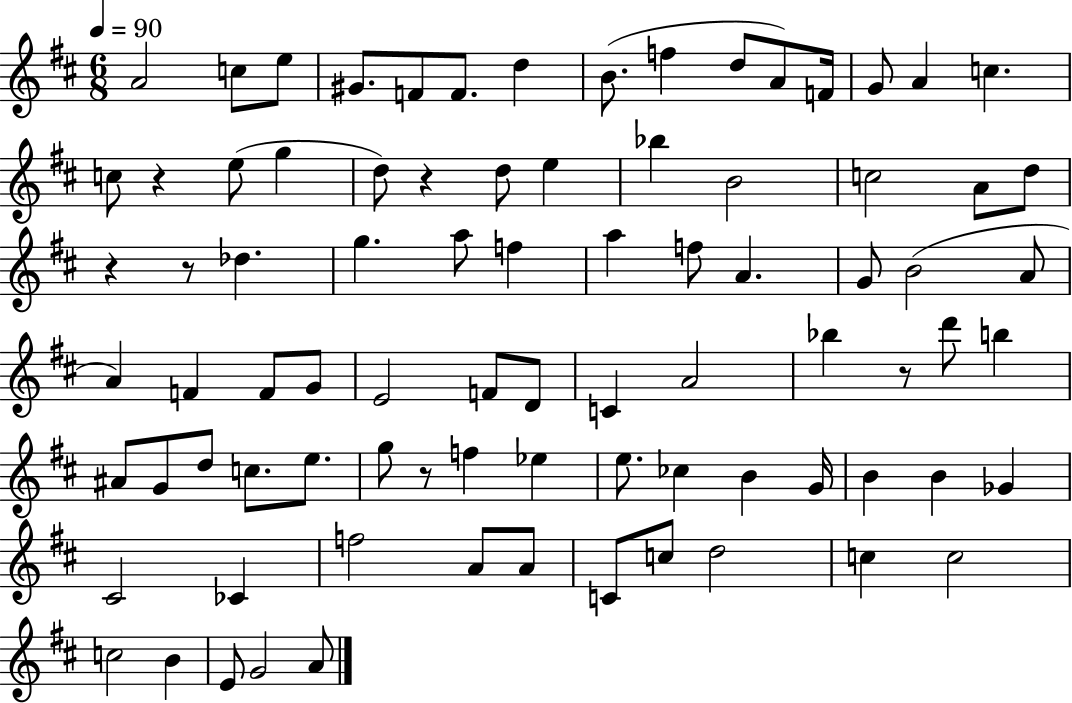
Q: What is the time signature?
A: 6/8